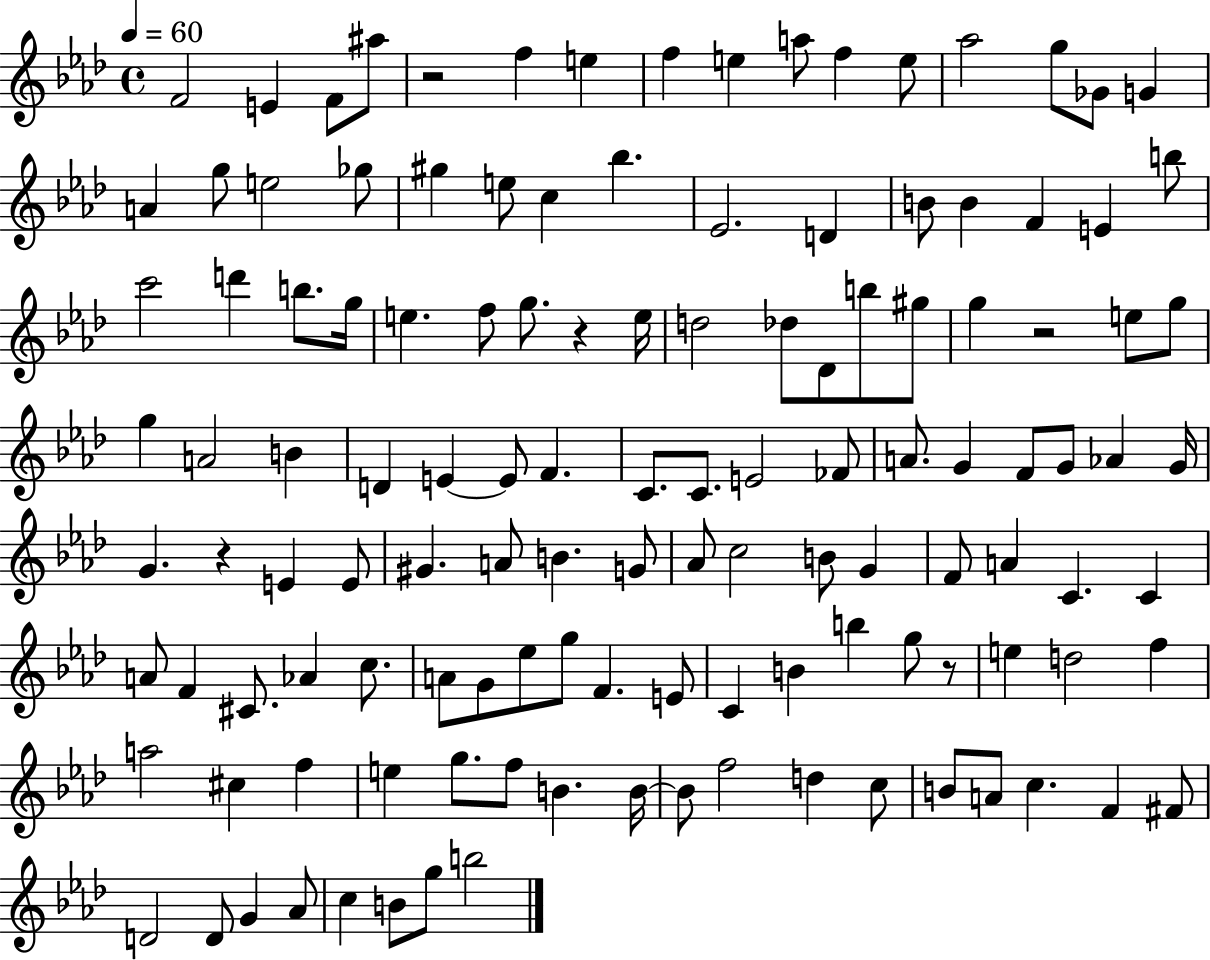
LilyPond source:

{
  \clef treble
  \time 4/4
  \defaultTimeSignature
  \key aes \major
  \tempo 4 = 60
  f'2 e'4 f'8 ais''8 | r2 f''4 e''4 | f''4 e''4 a''8 f''4 e''8 | aes''2 g''8 ges'8 g'4 | \break a'4 g''8 e''2 ges''8 | gis''4 e''8 c''4 bes''4. | ees'2. d'4 | b'8 b'4 f'4 e'4 b''8 | \break c'''2 d'''4 b''8. g''16 | e''4. f''8 g''8. r4 e''16 | d''2 des''8 des'8 b''8 gis''8 | g''4 r2 e''8 g''8 | \break g''4 a'2 b'4 | d'4 e'4~ e'8 f'4. | c'8. c'8. e'2 fes'8 | a'8. g'4 f'8 g'8 aes'4 g'16 | \break g'4. r4 e'4 e'8 | gis'4. a'8 b'4. g'8 | aes'8 c''2 b'8 g'4 | f'8 a'4 c'4. c'4 | \break a'8 f'4 cis'8. aes'4 c''8. | a'8 g'8 ees''8 g''8 f'4. e'8 | c'4 b'4 b''4 g''8 r8 | e''4 d''2 f''4 | \break a''2 cis''4 f''4 | e''4 g''8. f''8 b'4. b'16~ | b'8 f''2 d''4 c''8 | b'8 a'8 c''4. f'4 fis'8 | \break d'2 d'8 g'4 aes'8 | c''4 b'8 g''8 b''2 | \bar "|."
}